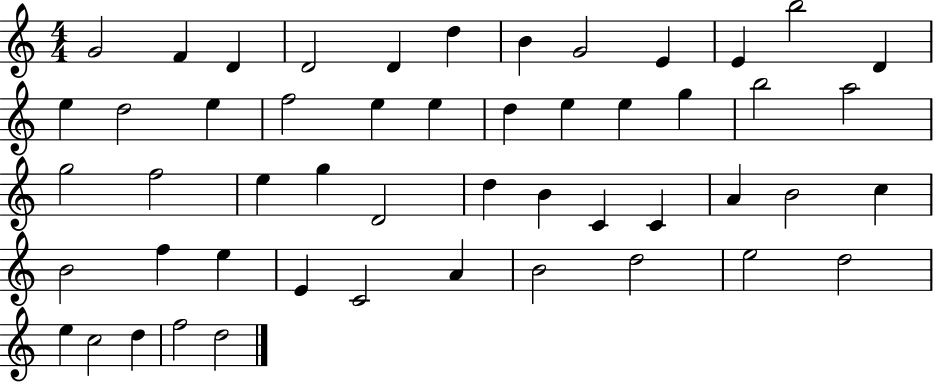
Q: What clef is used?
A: treble